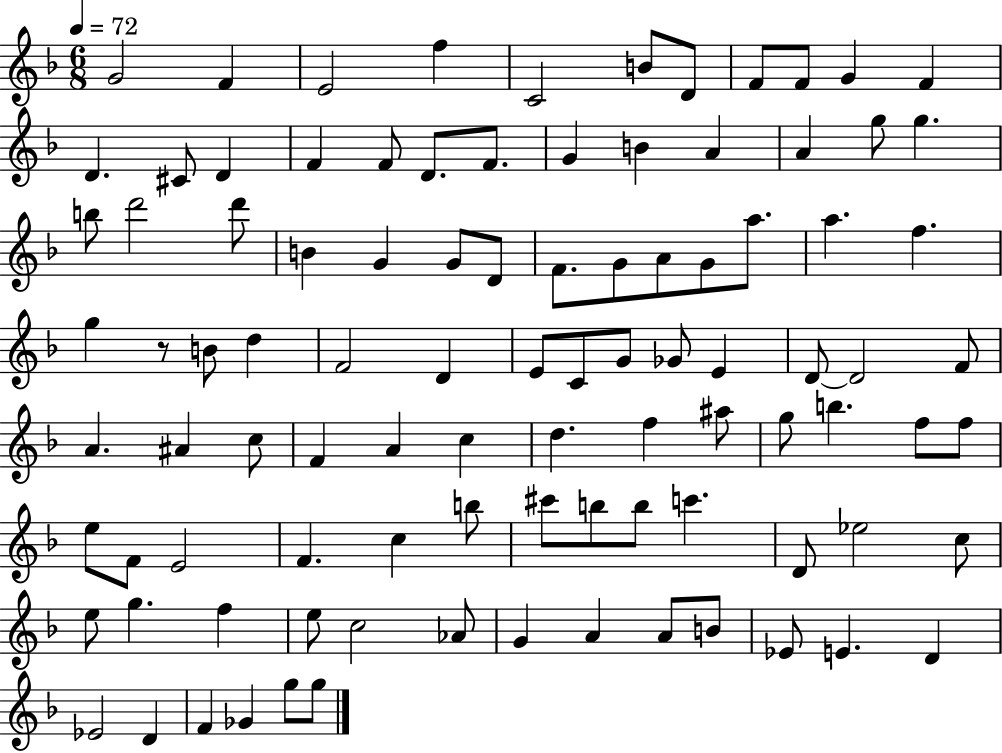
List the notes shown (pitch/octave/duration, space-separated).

G4/h F4/q E4/h F5/q C4/h B4/e D4/e F4/e F4/e G4/q F4/q D4/q. C#4/e D4/q F4/q F4/e D4/e. F4/e. G4/q B4/q A4/q A4/q G5/e G5/q. B5/e D6/h D6/e B4/q G4/q G4/e D4/e F4/e. G4/e A4/e G4/e A5/e. A5/q. F5/q. G5/q R/e B4/e D5/q F4/h D4/q E4/e C4/e G4/e Gb4/e E4/q D4/e D4/h F4/e A4/q. A#4/q C5/e F4/q A4/q C5/q D5/q. F5/q A#5/e G5/e B5/q. F5/e F5/e E5/e F4/e E4/h F4/q. C5/q B5/e C#6/e B5/e B5/e C6/q. D4/e Eb5/h C5/e E5/e G5/q. F5/q E5/e C5/h Ab4/e G4/q A4/q A4/e B4/e Eb4/e E4/q. D4/q Eb4/h D4/q F4/q Gb4/q G5/e G5/e